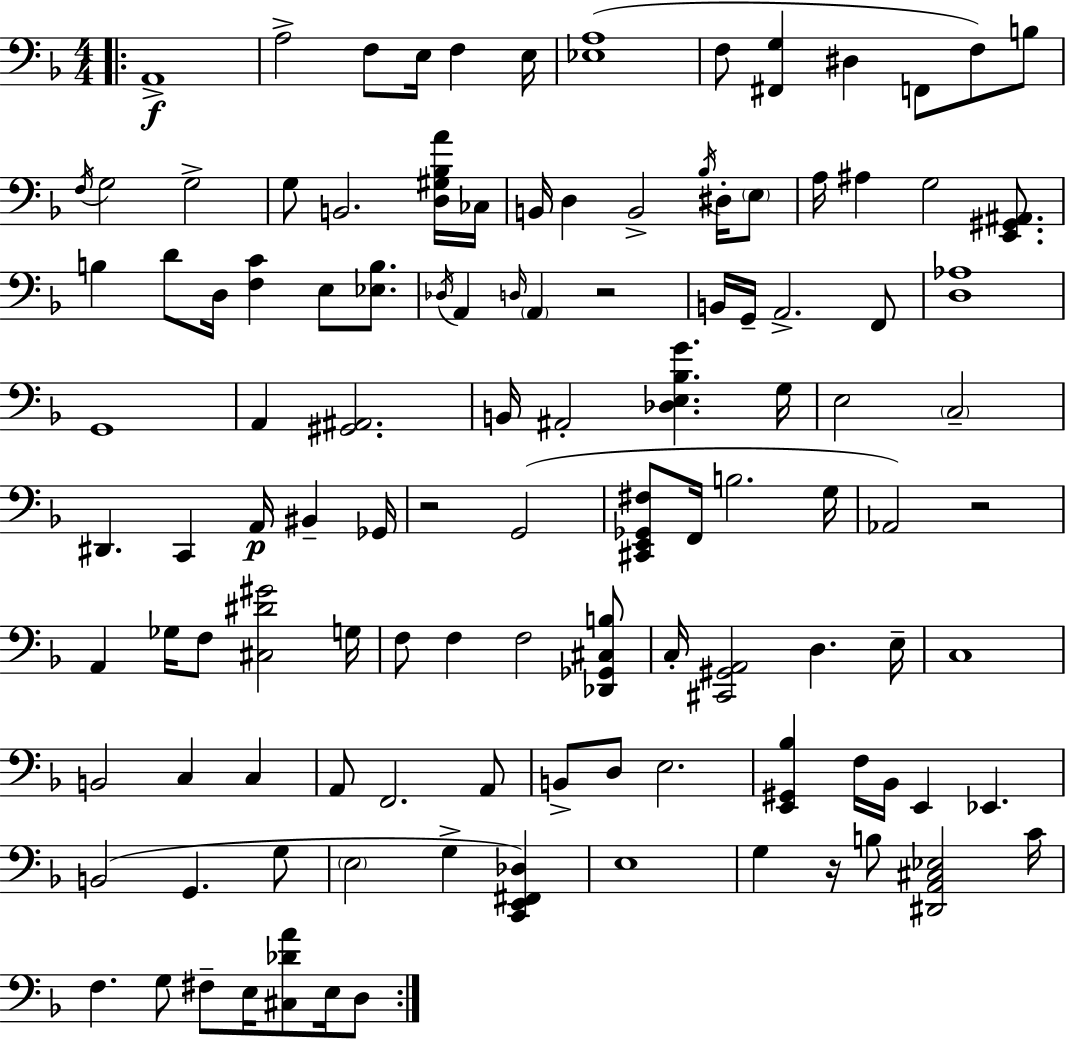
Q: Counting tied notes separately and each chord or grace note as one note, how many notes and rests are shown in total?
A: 115